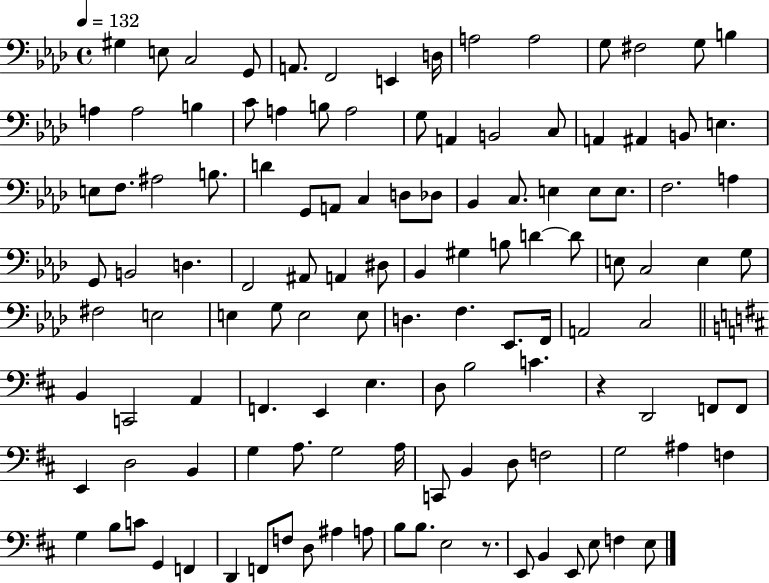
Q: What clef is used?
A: bass